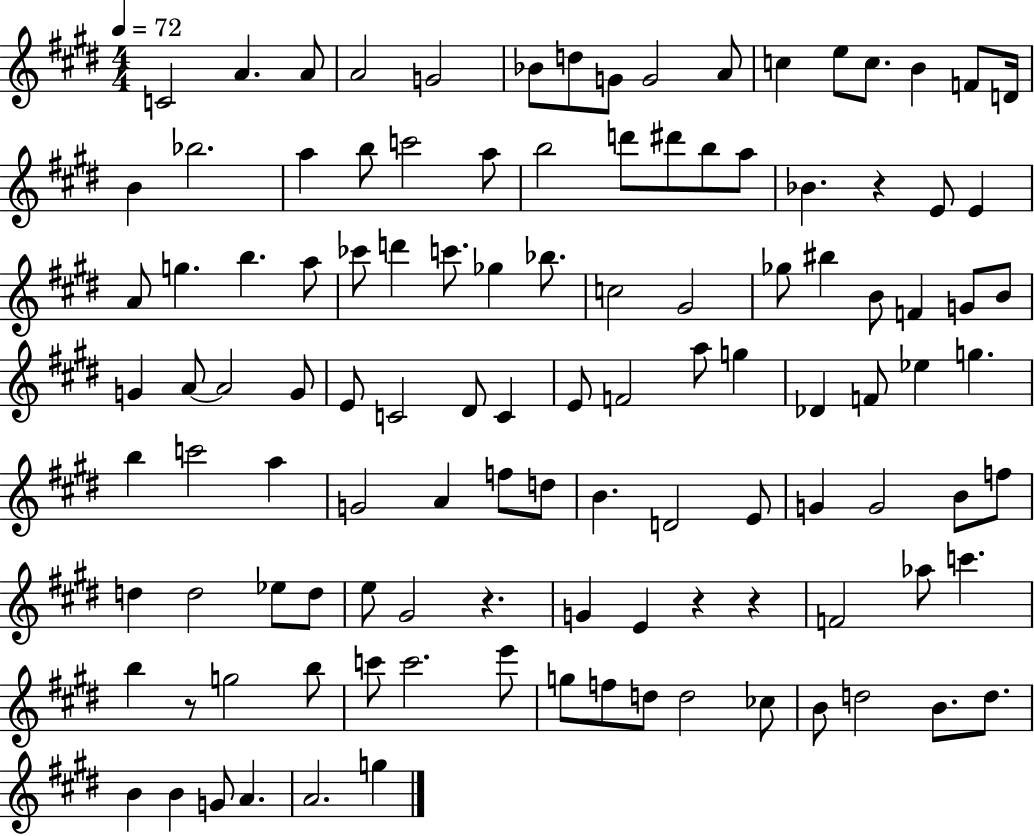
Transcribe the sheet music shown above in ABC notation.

X:1
T:
M:4/4
L:1/8
Q:1/4=72
K:E
=C4 A3 A | A4 =G4 | _B =d =G =G4 A | =c2 e =c3/2 B2 =F =D/2 |
B2 _b6 | a2 b =c'4 a | b4 =d' ^d' b a | _B3 z2 E E2 |
A =g3 b3 a | _c' =d'2 =c'3/2 _g2 _b3/2 | =c4 G4 | _g ^b2 =B =F2 =G =B |
=G2 A- A4 =G | E =C4 D =C2 | E =F4 a =g2 | _D2 =F _e2 =g3 |
b2 =c'4 a2 | =G4 A2 =f =d | B3 =D4 E | =G2 =G4 B =f |
=d2 =d4 _e =d | e G4 z3 | =G2 E2 z2 z2 | =F4 _a =c'3 |
b2 z =g4 b | =c' =c'6 e' | =g =f =d =d4 _c | B =d4 B3/2 =d3/2 |
B2 B2 =G A3 | A6 =g2 |]